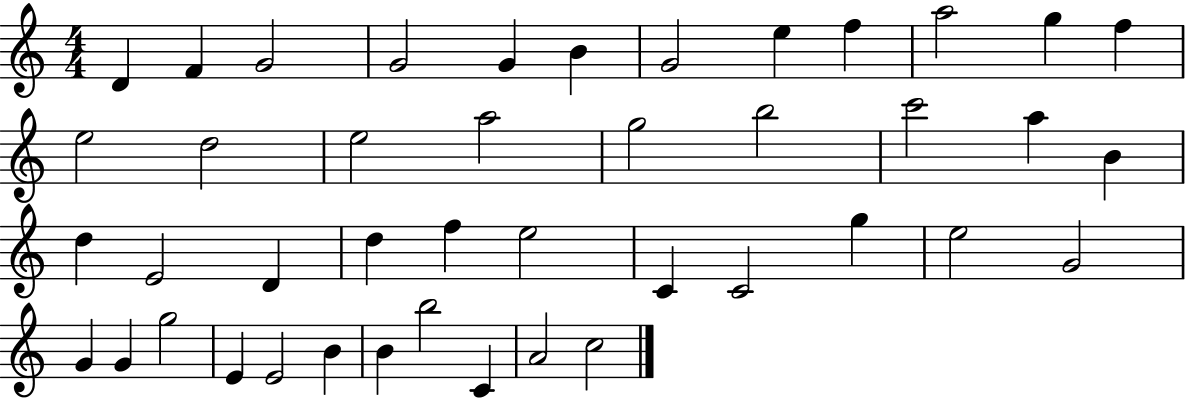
{
  \clef treble
  \numericTimeSignature
  \time 4/4
  \key c \major
  d'4 f'4 g'2 | g'2 g'4 b'4 | g'2 e''4 f''4 | a''2 g''4 f''4 | \break e''2 d''2 | e''2 a''2 | g''2 b''2 | c'''2 a''4 b'4 | \break d''4 e'2 d'4 | d''4 f''4 e''2 | c'4 c'2 g''4 | e''2 g'2 | \break g'4 g'4 g''2 | e'4 e'2 b'4 | b'4 b''2 c'4 | a'2 c''2 | \break \bar "|."
}